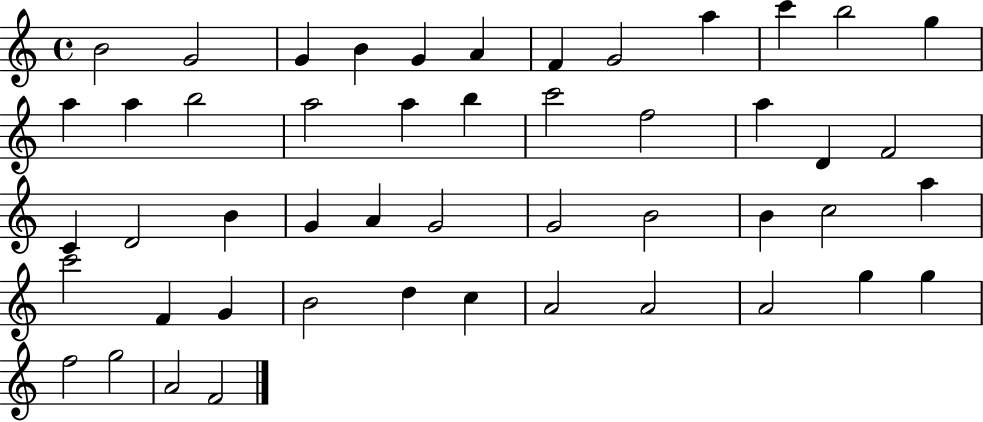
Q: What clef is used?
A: treble